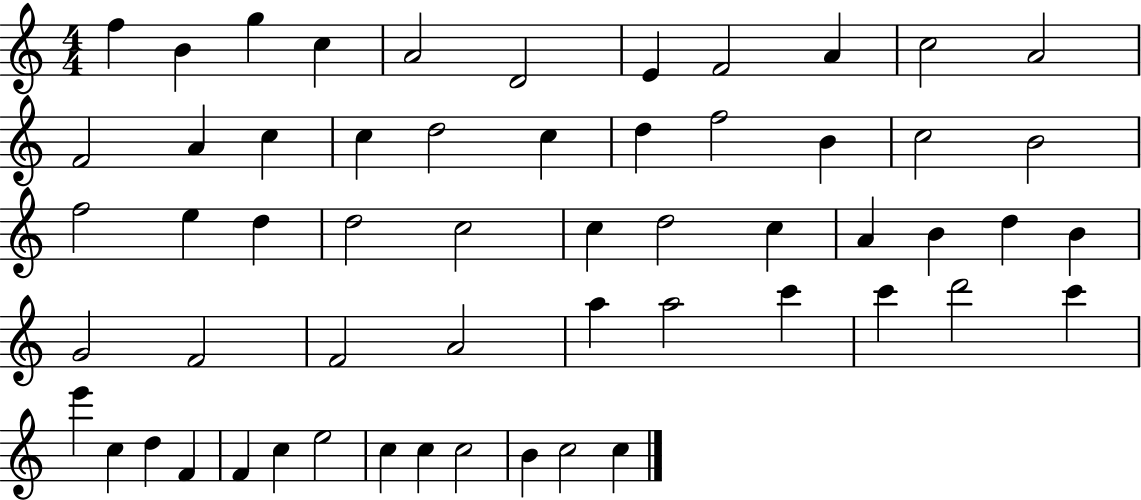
{
  \clef treble
  \numericTimeSignature
  \time 4/4
  \key c \major
  f''4 b'4 g''4 c''4 | a'2 d'2 | e'4 f'2 a'4 | c''2 a'2 | \break f'2 a'4 c''4 | c''4 d''2 c''4 | d''4 f''2 b'4 | c''2 b'2 | \break f''2 e''4 d''4 | d''2 c''2 | c''4 d''2 c''4 | a'4 b'4 d''4 b'4 | \break g'2 f'2 | f'2 a'2 | a''4 a''2 c'''4 | c'''4 d'''2 c'''4 | \break e'''4 c''4 d''4 f'4 | f'4 c''4 e''2 | c''4 c''4 c''2 | b'4 c''2 c''4 | \break \bar "|."
}